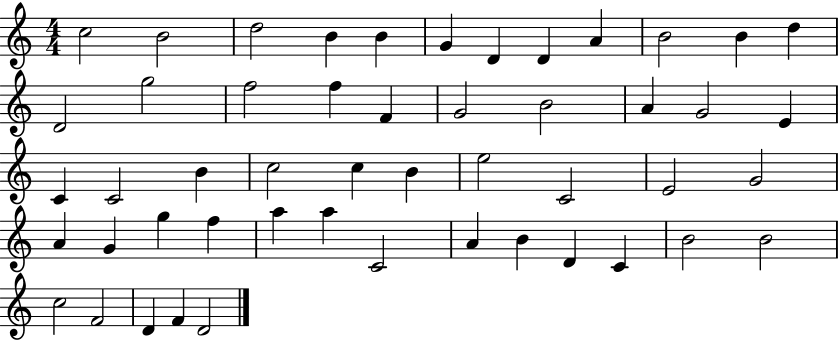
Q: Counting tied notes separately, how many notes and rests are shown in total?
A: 50